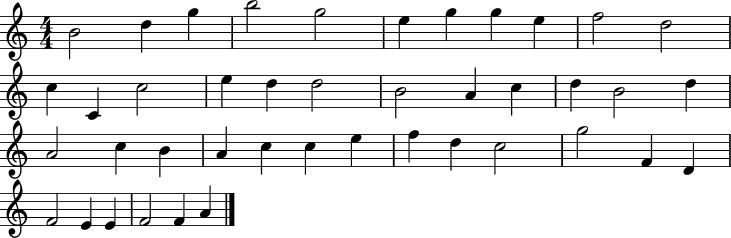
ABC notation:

X:1
T:
M:4/4
L:1/8
K:C
B4 d2 g2 | b4 g4 | e2 g2 g2 e2 | f4 d4 |
c2 C2 c4 | e2 d2 d4 | B4 A2 c2 | d2 B4 d2 |
A4 c2 B2 | A2 c2 c2 e2 | f2 d2 c4 | g4 F2 D2 |
F4 E2 E2 | F4 F2 A2 |]